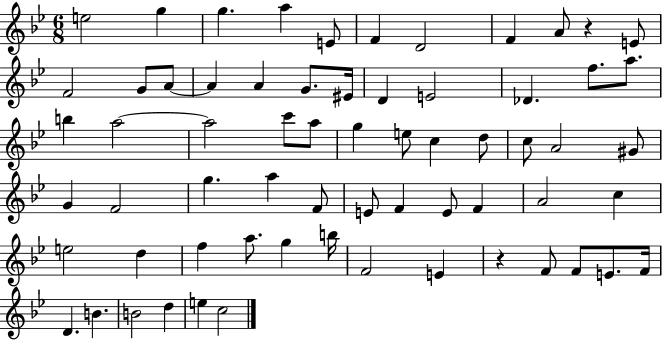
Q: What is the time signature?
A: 6/8